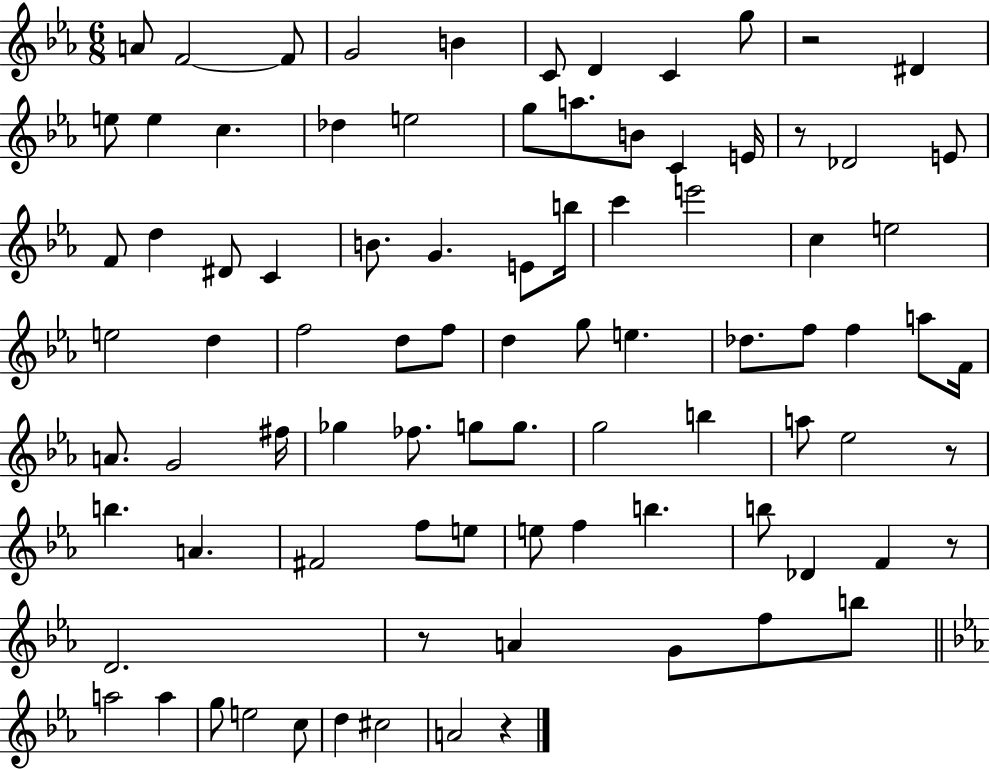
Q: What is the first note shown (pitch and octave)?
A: A4